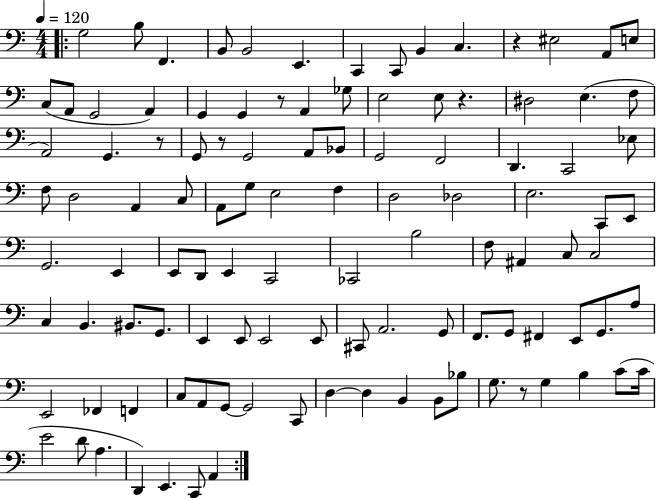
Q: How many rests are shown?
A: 6